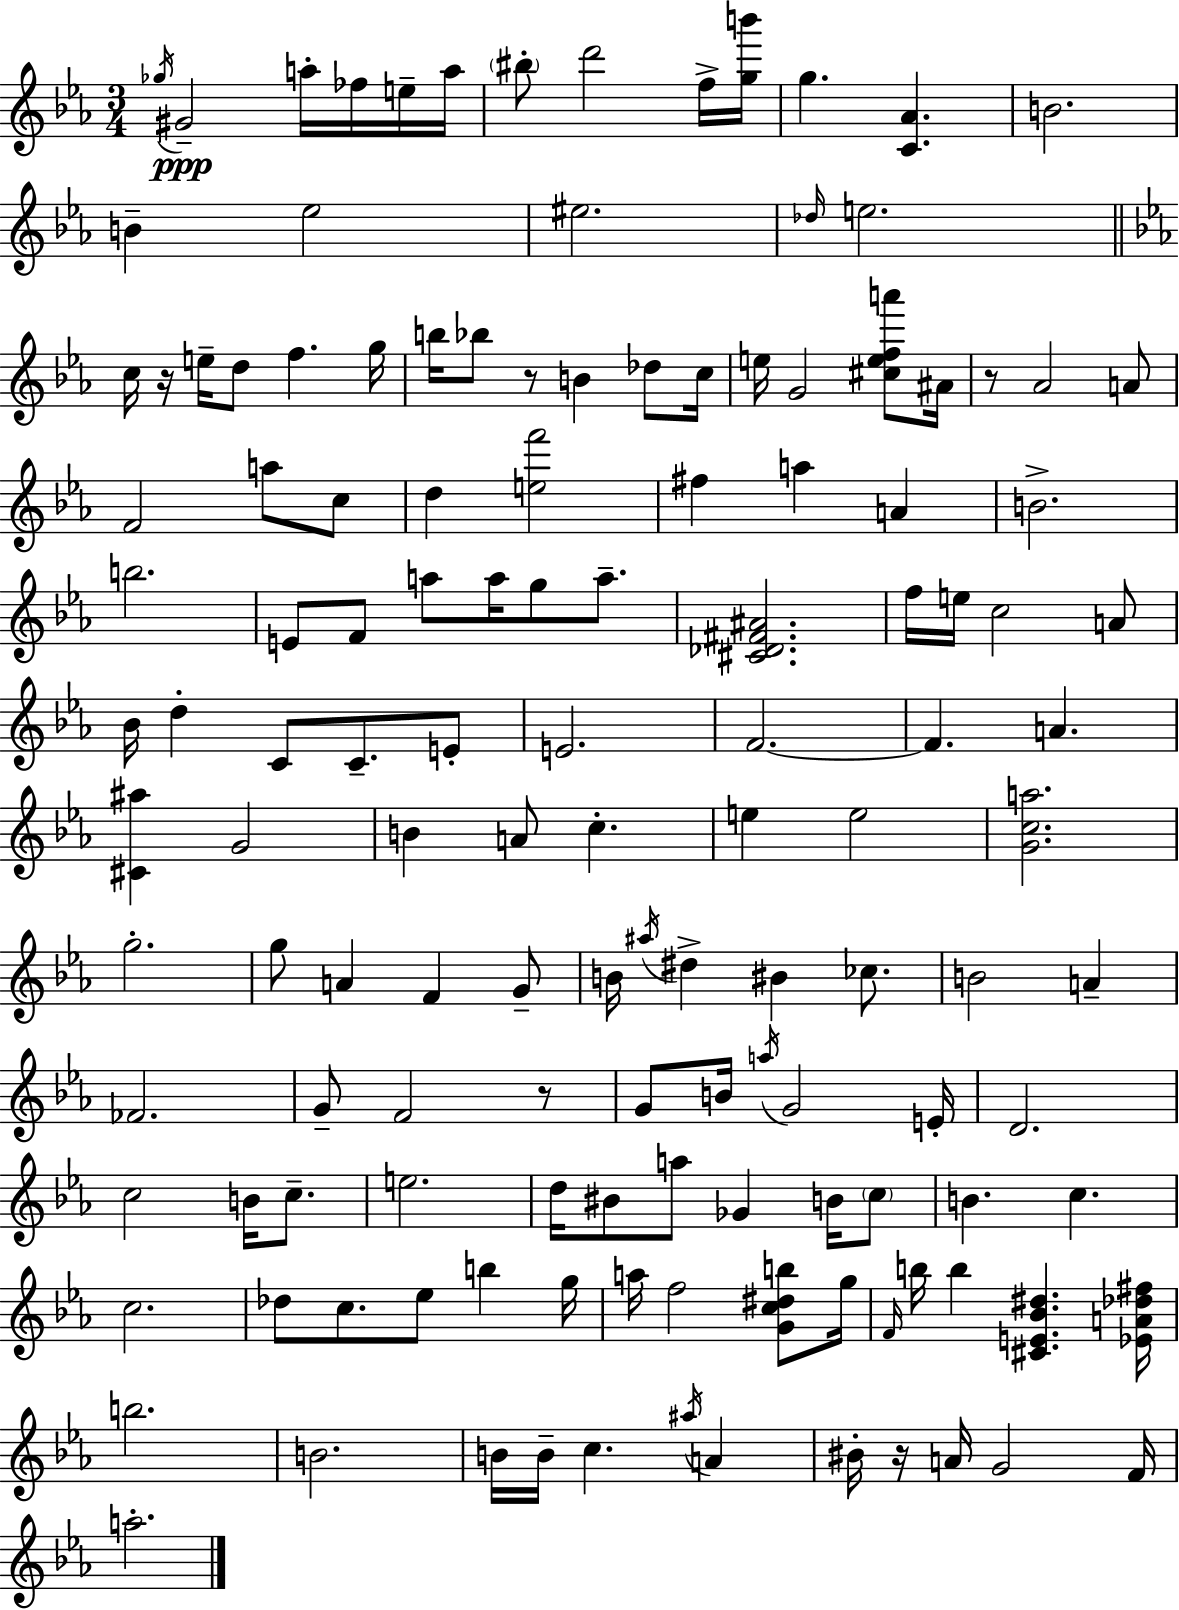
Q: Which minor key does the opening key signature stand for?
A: C minor